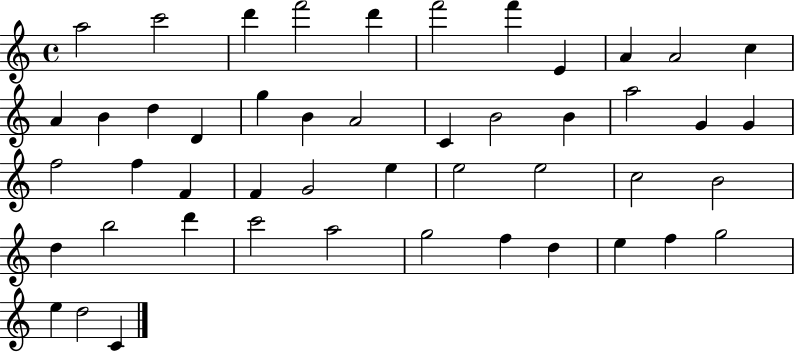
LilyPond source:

{
  \clef treble
  \time 4/4
  \defaultTimeSignature
  \key c \major
  a''2 c'''2 | d'''4 f'''2 d'''4 | f'''2 f'''4 e'4 | a'4 a'2 c''4 | \break a'4 b'4 d''4 d'4 | g''4 b'4 a'2 | c'4 b'2 b'4 | a''2 g'4 g'4 | \break f''2 f''4 f'4 | f'4 g'2 e''4 | e''2 e''2 | c''2 b'2 | \break d''4 b''2 d'''4 | c'''2 a''2 | g''2 f''4 d''4 | e''4 f''4 g''2 | \break e''4 d''2 c'4 | \bar "|."
}